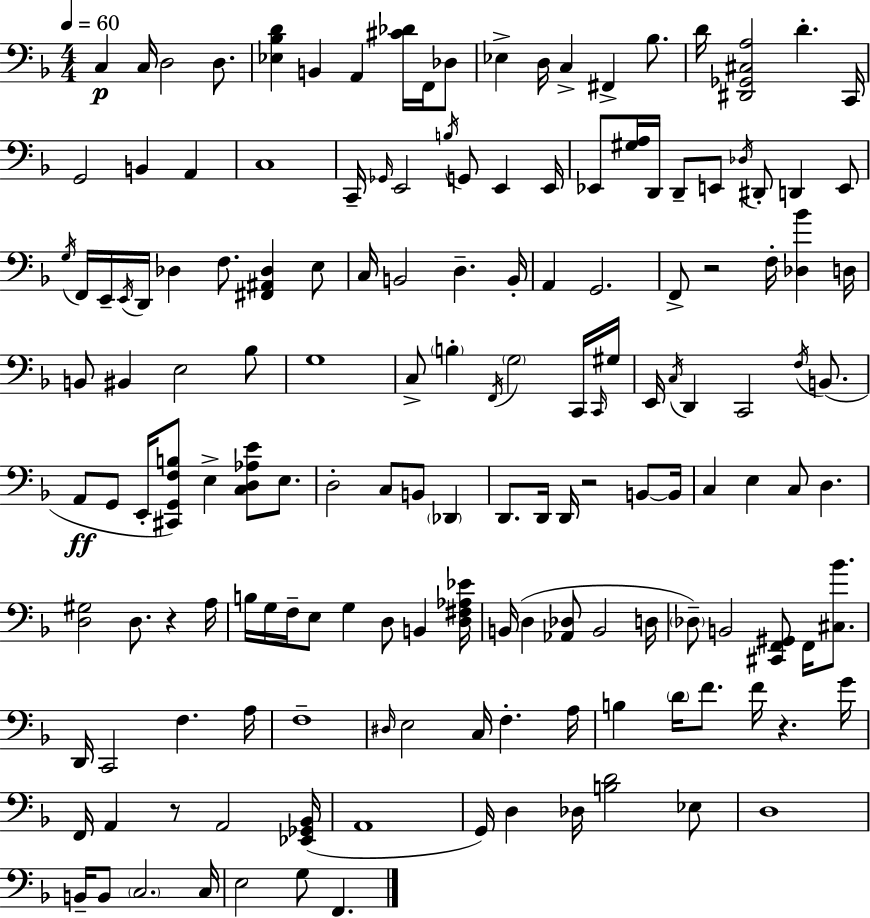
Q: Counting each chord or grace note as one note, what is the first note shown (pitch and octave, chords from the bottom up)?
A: C3